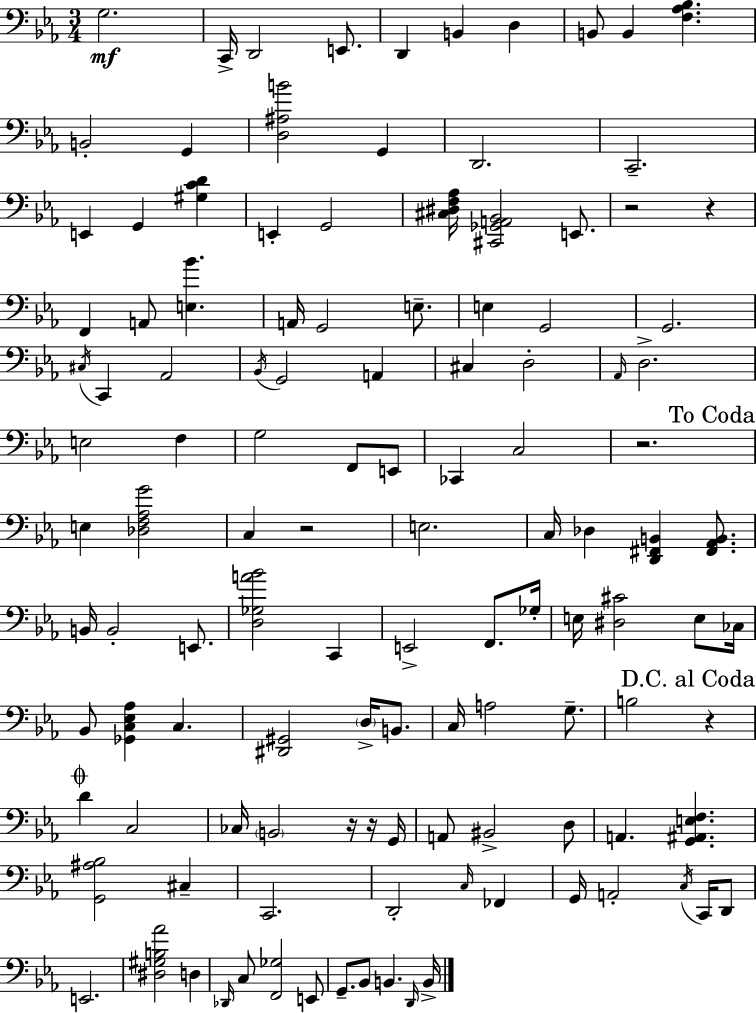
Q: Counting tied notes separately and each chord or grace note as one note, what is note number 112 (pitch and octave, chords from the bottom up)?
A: D2